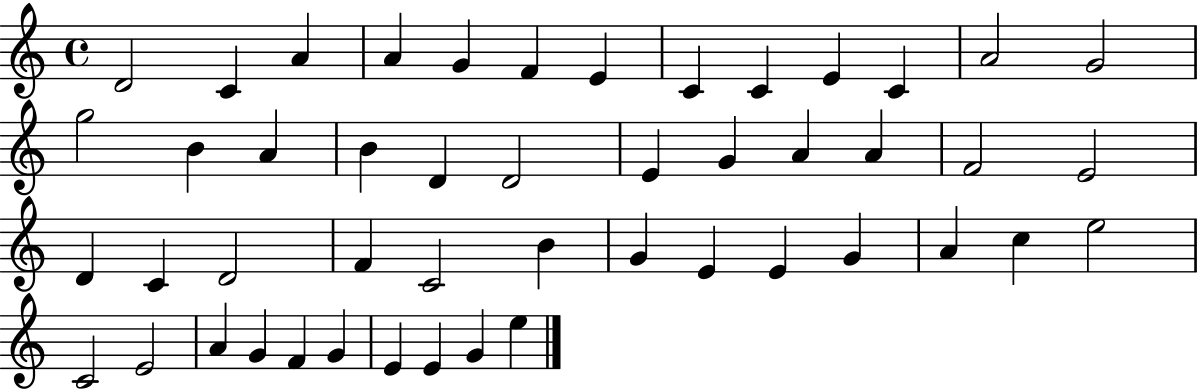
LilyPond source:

{
  \clef treble
  \time 4/4
  \defaultTimeSignature
  \key c \major
  d'2 c'4 a'4 | a'4 g'4 f'4 e'4 | c'4 c'4 e'4 c'4 | a'2 g'2 | \break g''2 b'4 a'4 | b'4 d'4 d'2 | e'4 g'4 a'4 a'4 | f'2 e'2 | \break d'4 c'4 d'2 | f'4 c'2 b'4 | g'4 e'4 e'4 g'4 | a'4 c''4 e''2 | \break c'2 e'2 | a'4 g'4 f'4 g'4 | e'4 e'4 g'4 e''4 | \bar "|."
}